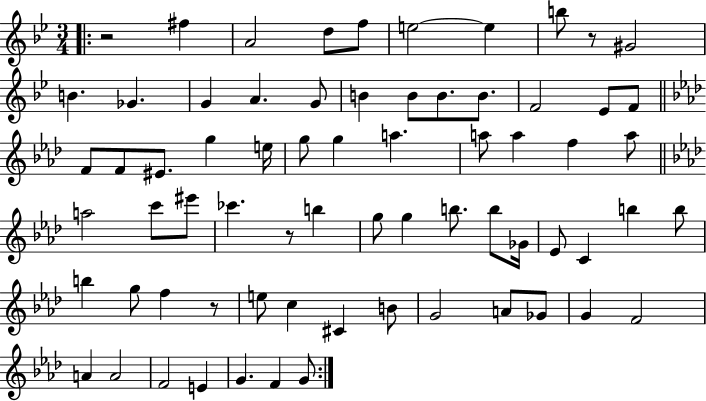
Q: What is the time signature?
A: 3/4